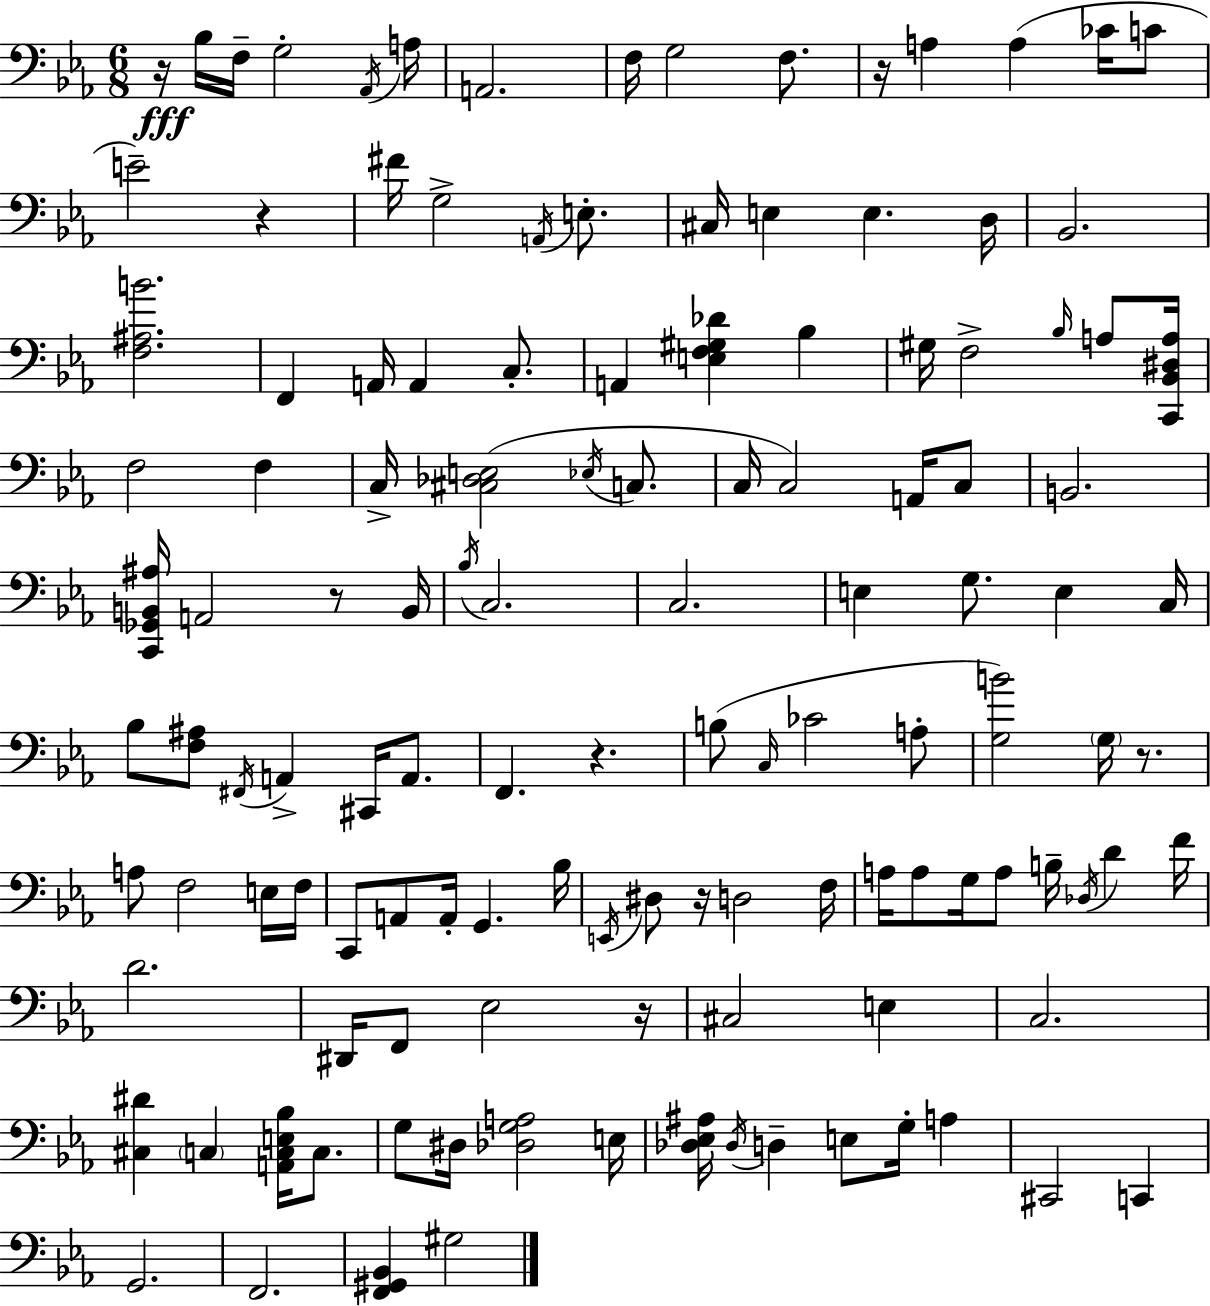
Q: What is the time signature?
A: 6/8